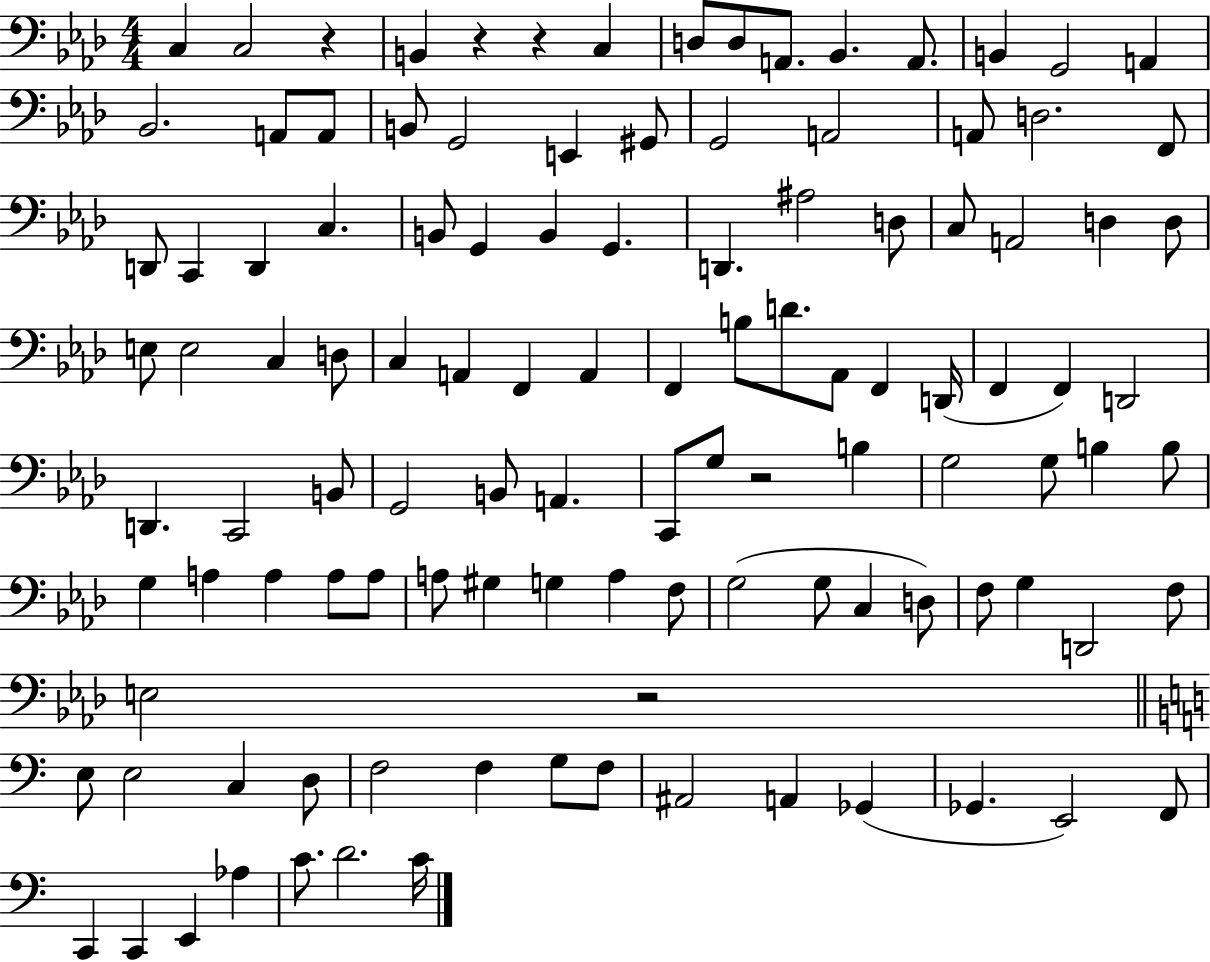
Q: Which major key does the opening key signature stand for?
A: Ab major